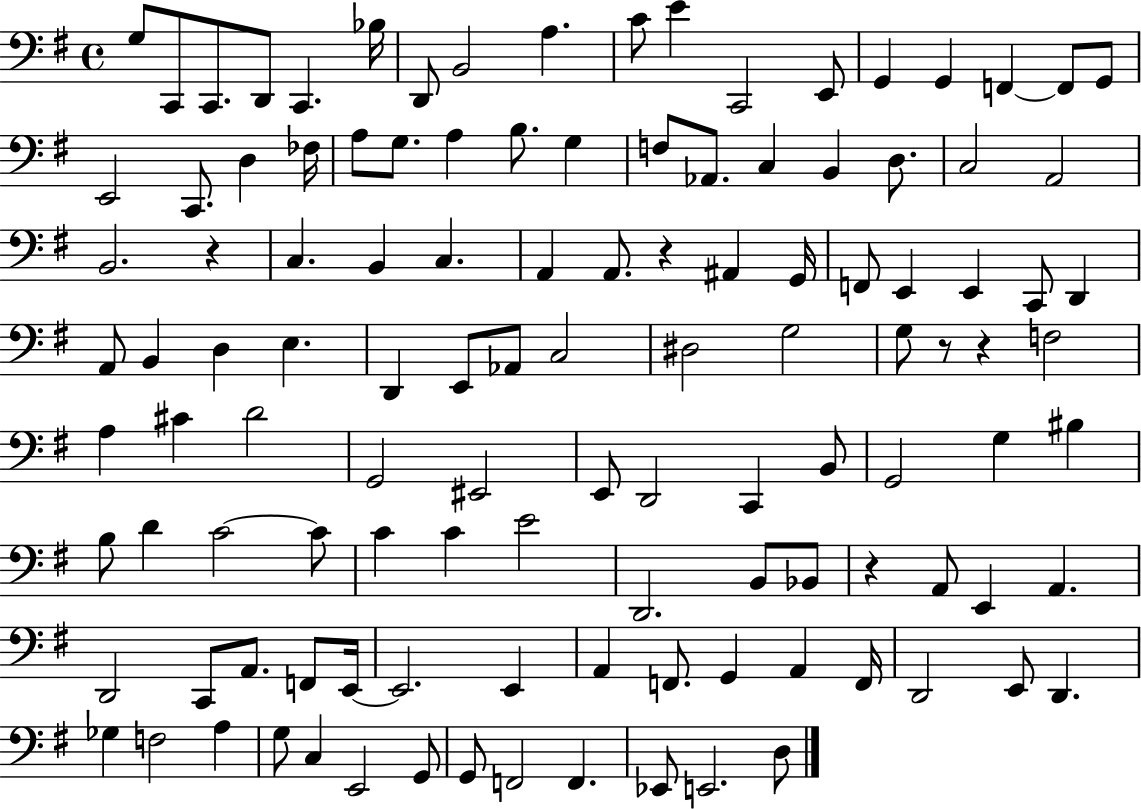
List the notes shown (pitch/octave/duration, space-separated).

G3/e C2/e C2/e. D2/e C2/q. Bb3/s D2/e B2/h A3/q. C4/e E4/q C2/h E2/e G2/q G2/q F2/q F2/e G2/e E2/h C2/e. D3/q Fb3/s A3/e G3/e. A3/q B3/e. G3/q F3/e Ab2/e. C3/q B2/q D3/e. C3/h A2/h B2/h. R/q C3/q. B2/q C3/q. A2/q A2/e. R/q A#2/q G2/s F2/e E2/q E2/q C2/e D2/q A2/e B2/q D3/q E3/q. D2/q E2/e Ab2/e C3/h D#3/h G3/h G3/e R/e R/q F3/h A3/q C#4/q D4/h G2/h E#2/h E2/e D2/h C2/q B2/e G2/h G3/q B#3/q B3/e D4/q C4/h C4/e C4/q C4/q E4/h D2/h. B2/e Bb2/e R/q A2/e E2/q A2/q. D2/h C2/e A2/e. F2/e E2/s E2/h. E2/q A2/q F2/e. G2/q A2/q F2/s D2/h E2/e D2/q. Gb3/q F3/h A3/q G3/e C3/q E2/h G2/e G2/e F2/h F2/q. Eb2/e E2/h. D3/e